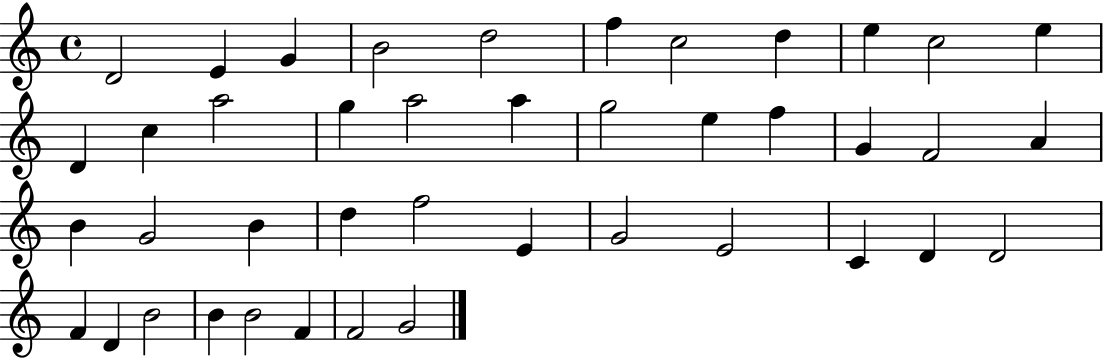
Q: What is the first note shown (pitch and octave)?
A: D4